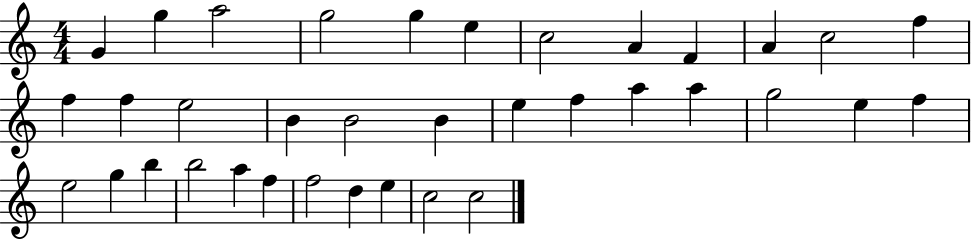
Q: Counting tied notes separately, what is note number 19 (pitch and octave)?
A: E5